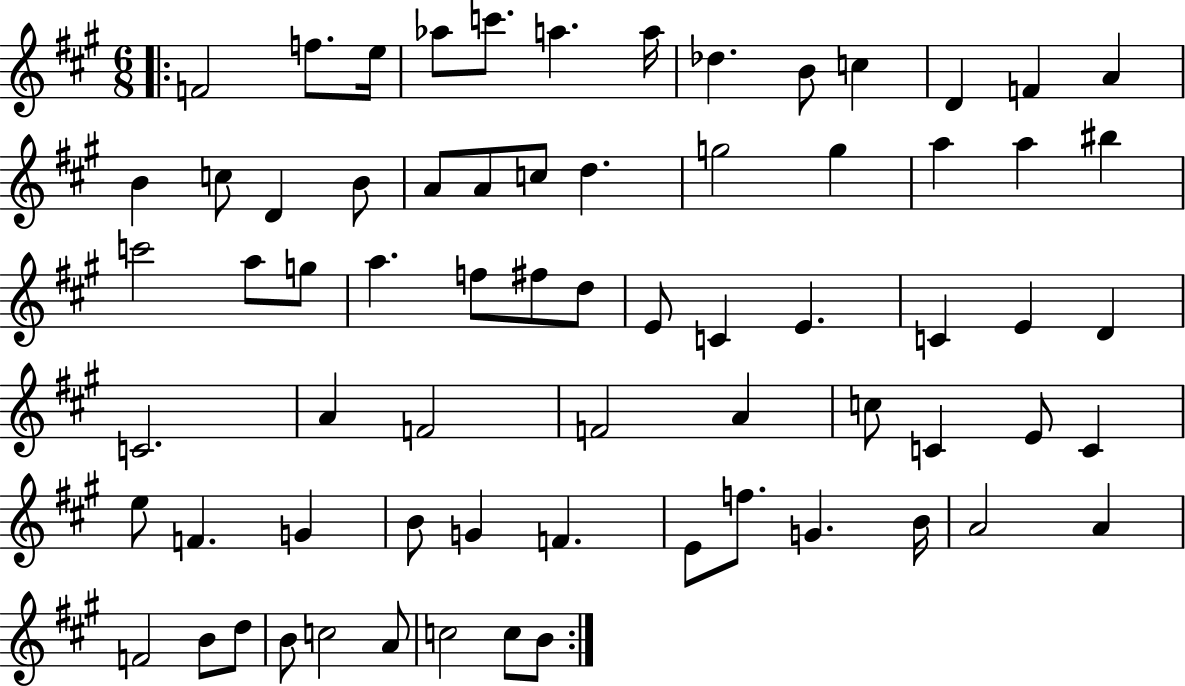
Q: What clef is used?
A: treble